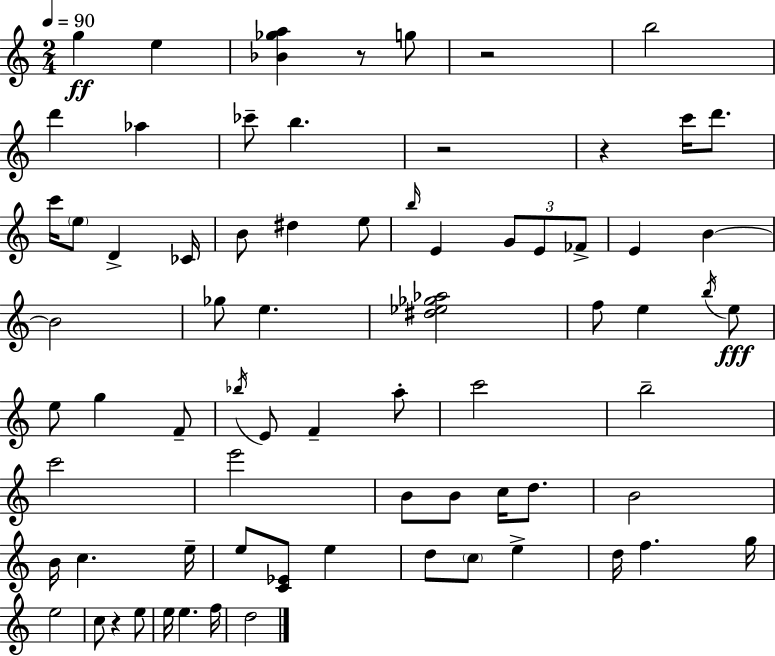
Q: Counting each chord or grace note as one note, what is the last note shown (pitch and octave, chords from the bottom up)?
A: D5